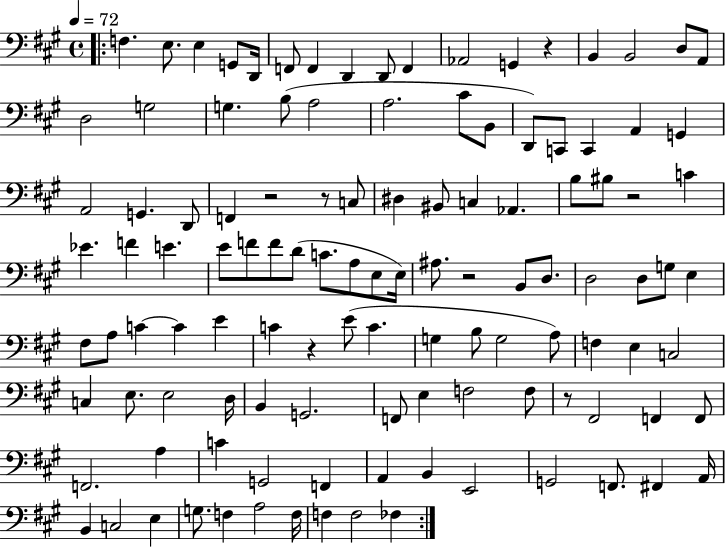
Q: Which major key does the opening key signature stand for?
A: A major